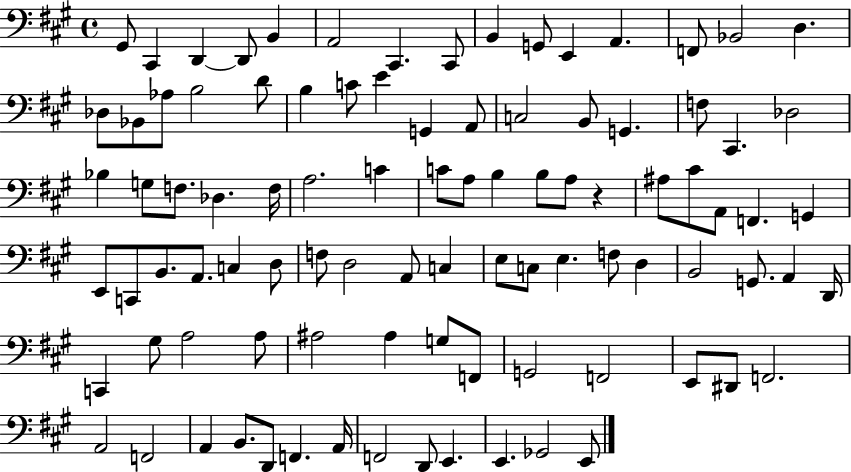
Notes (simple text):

G#2/e C#2/q D2/q D2/e B2/q A2/h C#2/q. C#2/e B2/q G2/e E2/q A2/q. F2/e Bb2/h D3/q. Db3/e Bb2/e Ab3/e B3/h D4/e B3/q C4/e E4/q G2/q A2/e C3/h B2/e G2/q. F3/e C#2/q. Db3/h Bb3/q G3/e F3/e. Db3/q. F3/s A3/h. C4/q C4/e A3/e B3/q B3/e A3/e R/q A#3/e C#4/e A2/e F2/q. G2/q E2/e C2/e B2/e. A2/e. C3/q D3/e F3/e D3/h A2/e C3/q E3/e C3/e E3/q. F3/e D3/q B2/h G2/e. A2/q D2/s C2/q G#3/e A3/h A3/e A#3/h A#3/q G3/e F2/e G2/h F2/h E2/e D#2/e F2/h. A2/h F2/h A2/q B2/e. D2/e F2/q. A2/s F2/h D2/e E2/q. E2/q. Gb2/h E2/e